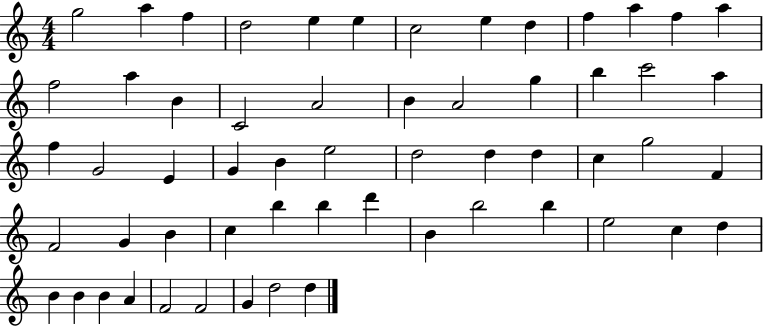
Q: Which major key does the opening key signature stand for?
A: C major